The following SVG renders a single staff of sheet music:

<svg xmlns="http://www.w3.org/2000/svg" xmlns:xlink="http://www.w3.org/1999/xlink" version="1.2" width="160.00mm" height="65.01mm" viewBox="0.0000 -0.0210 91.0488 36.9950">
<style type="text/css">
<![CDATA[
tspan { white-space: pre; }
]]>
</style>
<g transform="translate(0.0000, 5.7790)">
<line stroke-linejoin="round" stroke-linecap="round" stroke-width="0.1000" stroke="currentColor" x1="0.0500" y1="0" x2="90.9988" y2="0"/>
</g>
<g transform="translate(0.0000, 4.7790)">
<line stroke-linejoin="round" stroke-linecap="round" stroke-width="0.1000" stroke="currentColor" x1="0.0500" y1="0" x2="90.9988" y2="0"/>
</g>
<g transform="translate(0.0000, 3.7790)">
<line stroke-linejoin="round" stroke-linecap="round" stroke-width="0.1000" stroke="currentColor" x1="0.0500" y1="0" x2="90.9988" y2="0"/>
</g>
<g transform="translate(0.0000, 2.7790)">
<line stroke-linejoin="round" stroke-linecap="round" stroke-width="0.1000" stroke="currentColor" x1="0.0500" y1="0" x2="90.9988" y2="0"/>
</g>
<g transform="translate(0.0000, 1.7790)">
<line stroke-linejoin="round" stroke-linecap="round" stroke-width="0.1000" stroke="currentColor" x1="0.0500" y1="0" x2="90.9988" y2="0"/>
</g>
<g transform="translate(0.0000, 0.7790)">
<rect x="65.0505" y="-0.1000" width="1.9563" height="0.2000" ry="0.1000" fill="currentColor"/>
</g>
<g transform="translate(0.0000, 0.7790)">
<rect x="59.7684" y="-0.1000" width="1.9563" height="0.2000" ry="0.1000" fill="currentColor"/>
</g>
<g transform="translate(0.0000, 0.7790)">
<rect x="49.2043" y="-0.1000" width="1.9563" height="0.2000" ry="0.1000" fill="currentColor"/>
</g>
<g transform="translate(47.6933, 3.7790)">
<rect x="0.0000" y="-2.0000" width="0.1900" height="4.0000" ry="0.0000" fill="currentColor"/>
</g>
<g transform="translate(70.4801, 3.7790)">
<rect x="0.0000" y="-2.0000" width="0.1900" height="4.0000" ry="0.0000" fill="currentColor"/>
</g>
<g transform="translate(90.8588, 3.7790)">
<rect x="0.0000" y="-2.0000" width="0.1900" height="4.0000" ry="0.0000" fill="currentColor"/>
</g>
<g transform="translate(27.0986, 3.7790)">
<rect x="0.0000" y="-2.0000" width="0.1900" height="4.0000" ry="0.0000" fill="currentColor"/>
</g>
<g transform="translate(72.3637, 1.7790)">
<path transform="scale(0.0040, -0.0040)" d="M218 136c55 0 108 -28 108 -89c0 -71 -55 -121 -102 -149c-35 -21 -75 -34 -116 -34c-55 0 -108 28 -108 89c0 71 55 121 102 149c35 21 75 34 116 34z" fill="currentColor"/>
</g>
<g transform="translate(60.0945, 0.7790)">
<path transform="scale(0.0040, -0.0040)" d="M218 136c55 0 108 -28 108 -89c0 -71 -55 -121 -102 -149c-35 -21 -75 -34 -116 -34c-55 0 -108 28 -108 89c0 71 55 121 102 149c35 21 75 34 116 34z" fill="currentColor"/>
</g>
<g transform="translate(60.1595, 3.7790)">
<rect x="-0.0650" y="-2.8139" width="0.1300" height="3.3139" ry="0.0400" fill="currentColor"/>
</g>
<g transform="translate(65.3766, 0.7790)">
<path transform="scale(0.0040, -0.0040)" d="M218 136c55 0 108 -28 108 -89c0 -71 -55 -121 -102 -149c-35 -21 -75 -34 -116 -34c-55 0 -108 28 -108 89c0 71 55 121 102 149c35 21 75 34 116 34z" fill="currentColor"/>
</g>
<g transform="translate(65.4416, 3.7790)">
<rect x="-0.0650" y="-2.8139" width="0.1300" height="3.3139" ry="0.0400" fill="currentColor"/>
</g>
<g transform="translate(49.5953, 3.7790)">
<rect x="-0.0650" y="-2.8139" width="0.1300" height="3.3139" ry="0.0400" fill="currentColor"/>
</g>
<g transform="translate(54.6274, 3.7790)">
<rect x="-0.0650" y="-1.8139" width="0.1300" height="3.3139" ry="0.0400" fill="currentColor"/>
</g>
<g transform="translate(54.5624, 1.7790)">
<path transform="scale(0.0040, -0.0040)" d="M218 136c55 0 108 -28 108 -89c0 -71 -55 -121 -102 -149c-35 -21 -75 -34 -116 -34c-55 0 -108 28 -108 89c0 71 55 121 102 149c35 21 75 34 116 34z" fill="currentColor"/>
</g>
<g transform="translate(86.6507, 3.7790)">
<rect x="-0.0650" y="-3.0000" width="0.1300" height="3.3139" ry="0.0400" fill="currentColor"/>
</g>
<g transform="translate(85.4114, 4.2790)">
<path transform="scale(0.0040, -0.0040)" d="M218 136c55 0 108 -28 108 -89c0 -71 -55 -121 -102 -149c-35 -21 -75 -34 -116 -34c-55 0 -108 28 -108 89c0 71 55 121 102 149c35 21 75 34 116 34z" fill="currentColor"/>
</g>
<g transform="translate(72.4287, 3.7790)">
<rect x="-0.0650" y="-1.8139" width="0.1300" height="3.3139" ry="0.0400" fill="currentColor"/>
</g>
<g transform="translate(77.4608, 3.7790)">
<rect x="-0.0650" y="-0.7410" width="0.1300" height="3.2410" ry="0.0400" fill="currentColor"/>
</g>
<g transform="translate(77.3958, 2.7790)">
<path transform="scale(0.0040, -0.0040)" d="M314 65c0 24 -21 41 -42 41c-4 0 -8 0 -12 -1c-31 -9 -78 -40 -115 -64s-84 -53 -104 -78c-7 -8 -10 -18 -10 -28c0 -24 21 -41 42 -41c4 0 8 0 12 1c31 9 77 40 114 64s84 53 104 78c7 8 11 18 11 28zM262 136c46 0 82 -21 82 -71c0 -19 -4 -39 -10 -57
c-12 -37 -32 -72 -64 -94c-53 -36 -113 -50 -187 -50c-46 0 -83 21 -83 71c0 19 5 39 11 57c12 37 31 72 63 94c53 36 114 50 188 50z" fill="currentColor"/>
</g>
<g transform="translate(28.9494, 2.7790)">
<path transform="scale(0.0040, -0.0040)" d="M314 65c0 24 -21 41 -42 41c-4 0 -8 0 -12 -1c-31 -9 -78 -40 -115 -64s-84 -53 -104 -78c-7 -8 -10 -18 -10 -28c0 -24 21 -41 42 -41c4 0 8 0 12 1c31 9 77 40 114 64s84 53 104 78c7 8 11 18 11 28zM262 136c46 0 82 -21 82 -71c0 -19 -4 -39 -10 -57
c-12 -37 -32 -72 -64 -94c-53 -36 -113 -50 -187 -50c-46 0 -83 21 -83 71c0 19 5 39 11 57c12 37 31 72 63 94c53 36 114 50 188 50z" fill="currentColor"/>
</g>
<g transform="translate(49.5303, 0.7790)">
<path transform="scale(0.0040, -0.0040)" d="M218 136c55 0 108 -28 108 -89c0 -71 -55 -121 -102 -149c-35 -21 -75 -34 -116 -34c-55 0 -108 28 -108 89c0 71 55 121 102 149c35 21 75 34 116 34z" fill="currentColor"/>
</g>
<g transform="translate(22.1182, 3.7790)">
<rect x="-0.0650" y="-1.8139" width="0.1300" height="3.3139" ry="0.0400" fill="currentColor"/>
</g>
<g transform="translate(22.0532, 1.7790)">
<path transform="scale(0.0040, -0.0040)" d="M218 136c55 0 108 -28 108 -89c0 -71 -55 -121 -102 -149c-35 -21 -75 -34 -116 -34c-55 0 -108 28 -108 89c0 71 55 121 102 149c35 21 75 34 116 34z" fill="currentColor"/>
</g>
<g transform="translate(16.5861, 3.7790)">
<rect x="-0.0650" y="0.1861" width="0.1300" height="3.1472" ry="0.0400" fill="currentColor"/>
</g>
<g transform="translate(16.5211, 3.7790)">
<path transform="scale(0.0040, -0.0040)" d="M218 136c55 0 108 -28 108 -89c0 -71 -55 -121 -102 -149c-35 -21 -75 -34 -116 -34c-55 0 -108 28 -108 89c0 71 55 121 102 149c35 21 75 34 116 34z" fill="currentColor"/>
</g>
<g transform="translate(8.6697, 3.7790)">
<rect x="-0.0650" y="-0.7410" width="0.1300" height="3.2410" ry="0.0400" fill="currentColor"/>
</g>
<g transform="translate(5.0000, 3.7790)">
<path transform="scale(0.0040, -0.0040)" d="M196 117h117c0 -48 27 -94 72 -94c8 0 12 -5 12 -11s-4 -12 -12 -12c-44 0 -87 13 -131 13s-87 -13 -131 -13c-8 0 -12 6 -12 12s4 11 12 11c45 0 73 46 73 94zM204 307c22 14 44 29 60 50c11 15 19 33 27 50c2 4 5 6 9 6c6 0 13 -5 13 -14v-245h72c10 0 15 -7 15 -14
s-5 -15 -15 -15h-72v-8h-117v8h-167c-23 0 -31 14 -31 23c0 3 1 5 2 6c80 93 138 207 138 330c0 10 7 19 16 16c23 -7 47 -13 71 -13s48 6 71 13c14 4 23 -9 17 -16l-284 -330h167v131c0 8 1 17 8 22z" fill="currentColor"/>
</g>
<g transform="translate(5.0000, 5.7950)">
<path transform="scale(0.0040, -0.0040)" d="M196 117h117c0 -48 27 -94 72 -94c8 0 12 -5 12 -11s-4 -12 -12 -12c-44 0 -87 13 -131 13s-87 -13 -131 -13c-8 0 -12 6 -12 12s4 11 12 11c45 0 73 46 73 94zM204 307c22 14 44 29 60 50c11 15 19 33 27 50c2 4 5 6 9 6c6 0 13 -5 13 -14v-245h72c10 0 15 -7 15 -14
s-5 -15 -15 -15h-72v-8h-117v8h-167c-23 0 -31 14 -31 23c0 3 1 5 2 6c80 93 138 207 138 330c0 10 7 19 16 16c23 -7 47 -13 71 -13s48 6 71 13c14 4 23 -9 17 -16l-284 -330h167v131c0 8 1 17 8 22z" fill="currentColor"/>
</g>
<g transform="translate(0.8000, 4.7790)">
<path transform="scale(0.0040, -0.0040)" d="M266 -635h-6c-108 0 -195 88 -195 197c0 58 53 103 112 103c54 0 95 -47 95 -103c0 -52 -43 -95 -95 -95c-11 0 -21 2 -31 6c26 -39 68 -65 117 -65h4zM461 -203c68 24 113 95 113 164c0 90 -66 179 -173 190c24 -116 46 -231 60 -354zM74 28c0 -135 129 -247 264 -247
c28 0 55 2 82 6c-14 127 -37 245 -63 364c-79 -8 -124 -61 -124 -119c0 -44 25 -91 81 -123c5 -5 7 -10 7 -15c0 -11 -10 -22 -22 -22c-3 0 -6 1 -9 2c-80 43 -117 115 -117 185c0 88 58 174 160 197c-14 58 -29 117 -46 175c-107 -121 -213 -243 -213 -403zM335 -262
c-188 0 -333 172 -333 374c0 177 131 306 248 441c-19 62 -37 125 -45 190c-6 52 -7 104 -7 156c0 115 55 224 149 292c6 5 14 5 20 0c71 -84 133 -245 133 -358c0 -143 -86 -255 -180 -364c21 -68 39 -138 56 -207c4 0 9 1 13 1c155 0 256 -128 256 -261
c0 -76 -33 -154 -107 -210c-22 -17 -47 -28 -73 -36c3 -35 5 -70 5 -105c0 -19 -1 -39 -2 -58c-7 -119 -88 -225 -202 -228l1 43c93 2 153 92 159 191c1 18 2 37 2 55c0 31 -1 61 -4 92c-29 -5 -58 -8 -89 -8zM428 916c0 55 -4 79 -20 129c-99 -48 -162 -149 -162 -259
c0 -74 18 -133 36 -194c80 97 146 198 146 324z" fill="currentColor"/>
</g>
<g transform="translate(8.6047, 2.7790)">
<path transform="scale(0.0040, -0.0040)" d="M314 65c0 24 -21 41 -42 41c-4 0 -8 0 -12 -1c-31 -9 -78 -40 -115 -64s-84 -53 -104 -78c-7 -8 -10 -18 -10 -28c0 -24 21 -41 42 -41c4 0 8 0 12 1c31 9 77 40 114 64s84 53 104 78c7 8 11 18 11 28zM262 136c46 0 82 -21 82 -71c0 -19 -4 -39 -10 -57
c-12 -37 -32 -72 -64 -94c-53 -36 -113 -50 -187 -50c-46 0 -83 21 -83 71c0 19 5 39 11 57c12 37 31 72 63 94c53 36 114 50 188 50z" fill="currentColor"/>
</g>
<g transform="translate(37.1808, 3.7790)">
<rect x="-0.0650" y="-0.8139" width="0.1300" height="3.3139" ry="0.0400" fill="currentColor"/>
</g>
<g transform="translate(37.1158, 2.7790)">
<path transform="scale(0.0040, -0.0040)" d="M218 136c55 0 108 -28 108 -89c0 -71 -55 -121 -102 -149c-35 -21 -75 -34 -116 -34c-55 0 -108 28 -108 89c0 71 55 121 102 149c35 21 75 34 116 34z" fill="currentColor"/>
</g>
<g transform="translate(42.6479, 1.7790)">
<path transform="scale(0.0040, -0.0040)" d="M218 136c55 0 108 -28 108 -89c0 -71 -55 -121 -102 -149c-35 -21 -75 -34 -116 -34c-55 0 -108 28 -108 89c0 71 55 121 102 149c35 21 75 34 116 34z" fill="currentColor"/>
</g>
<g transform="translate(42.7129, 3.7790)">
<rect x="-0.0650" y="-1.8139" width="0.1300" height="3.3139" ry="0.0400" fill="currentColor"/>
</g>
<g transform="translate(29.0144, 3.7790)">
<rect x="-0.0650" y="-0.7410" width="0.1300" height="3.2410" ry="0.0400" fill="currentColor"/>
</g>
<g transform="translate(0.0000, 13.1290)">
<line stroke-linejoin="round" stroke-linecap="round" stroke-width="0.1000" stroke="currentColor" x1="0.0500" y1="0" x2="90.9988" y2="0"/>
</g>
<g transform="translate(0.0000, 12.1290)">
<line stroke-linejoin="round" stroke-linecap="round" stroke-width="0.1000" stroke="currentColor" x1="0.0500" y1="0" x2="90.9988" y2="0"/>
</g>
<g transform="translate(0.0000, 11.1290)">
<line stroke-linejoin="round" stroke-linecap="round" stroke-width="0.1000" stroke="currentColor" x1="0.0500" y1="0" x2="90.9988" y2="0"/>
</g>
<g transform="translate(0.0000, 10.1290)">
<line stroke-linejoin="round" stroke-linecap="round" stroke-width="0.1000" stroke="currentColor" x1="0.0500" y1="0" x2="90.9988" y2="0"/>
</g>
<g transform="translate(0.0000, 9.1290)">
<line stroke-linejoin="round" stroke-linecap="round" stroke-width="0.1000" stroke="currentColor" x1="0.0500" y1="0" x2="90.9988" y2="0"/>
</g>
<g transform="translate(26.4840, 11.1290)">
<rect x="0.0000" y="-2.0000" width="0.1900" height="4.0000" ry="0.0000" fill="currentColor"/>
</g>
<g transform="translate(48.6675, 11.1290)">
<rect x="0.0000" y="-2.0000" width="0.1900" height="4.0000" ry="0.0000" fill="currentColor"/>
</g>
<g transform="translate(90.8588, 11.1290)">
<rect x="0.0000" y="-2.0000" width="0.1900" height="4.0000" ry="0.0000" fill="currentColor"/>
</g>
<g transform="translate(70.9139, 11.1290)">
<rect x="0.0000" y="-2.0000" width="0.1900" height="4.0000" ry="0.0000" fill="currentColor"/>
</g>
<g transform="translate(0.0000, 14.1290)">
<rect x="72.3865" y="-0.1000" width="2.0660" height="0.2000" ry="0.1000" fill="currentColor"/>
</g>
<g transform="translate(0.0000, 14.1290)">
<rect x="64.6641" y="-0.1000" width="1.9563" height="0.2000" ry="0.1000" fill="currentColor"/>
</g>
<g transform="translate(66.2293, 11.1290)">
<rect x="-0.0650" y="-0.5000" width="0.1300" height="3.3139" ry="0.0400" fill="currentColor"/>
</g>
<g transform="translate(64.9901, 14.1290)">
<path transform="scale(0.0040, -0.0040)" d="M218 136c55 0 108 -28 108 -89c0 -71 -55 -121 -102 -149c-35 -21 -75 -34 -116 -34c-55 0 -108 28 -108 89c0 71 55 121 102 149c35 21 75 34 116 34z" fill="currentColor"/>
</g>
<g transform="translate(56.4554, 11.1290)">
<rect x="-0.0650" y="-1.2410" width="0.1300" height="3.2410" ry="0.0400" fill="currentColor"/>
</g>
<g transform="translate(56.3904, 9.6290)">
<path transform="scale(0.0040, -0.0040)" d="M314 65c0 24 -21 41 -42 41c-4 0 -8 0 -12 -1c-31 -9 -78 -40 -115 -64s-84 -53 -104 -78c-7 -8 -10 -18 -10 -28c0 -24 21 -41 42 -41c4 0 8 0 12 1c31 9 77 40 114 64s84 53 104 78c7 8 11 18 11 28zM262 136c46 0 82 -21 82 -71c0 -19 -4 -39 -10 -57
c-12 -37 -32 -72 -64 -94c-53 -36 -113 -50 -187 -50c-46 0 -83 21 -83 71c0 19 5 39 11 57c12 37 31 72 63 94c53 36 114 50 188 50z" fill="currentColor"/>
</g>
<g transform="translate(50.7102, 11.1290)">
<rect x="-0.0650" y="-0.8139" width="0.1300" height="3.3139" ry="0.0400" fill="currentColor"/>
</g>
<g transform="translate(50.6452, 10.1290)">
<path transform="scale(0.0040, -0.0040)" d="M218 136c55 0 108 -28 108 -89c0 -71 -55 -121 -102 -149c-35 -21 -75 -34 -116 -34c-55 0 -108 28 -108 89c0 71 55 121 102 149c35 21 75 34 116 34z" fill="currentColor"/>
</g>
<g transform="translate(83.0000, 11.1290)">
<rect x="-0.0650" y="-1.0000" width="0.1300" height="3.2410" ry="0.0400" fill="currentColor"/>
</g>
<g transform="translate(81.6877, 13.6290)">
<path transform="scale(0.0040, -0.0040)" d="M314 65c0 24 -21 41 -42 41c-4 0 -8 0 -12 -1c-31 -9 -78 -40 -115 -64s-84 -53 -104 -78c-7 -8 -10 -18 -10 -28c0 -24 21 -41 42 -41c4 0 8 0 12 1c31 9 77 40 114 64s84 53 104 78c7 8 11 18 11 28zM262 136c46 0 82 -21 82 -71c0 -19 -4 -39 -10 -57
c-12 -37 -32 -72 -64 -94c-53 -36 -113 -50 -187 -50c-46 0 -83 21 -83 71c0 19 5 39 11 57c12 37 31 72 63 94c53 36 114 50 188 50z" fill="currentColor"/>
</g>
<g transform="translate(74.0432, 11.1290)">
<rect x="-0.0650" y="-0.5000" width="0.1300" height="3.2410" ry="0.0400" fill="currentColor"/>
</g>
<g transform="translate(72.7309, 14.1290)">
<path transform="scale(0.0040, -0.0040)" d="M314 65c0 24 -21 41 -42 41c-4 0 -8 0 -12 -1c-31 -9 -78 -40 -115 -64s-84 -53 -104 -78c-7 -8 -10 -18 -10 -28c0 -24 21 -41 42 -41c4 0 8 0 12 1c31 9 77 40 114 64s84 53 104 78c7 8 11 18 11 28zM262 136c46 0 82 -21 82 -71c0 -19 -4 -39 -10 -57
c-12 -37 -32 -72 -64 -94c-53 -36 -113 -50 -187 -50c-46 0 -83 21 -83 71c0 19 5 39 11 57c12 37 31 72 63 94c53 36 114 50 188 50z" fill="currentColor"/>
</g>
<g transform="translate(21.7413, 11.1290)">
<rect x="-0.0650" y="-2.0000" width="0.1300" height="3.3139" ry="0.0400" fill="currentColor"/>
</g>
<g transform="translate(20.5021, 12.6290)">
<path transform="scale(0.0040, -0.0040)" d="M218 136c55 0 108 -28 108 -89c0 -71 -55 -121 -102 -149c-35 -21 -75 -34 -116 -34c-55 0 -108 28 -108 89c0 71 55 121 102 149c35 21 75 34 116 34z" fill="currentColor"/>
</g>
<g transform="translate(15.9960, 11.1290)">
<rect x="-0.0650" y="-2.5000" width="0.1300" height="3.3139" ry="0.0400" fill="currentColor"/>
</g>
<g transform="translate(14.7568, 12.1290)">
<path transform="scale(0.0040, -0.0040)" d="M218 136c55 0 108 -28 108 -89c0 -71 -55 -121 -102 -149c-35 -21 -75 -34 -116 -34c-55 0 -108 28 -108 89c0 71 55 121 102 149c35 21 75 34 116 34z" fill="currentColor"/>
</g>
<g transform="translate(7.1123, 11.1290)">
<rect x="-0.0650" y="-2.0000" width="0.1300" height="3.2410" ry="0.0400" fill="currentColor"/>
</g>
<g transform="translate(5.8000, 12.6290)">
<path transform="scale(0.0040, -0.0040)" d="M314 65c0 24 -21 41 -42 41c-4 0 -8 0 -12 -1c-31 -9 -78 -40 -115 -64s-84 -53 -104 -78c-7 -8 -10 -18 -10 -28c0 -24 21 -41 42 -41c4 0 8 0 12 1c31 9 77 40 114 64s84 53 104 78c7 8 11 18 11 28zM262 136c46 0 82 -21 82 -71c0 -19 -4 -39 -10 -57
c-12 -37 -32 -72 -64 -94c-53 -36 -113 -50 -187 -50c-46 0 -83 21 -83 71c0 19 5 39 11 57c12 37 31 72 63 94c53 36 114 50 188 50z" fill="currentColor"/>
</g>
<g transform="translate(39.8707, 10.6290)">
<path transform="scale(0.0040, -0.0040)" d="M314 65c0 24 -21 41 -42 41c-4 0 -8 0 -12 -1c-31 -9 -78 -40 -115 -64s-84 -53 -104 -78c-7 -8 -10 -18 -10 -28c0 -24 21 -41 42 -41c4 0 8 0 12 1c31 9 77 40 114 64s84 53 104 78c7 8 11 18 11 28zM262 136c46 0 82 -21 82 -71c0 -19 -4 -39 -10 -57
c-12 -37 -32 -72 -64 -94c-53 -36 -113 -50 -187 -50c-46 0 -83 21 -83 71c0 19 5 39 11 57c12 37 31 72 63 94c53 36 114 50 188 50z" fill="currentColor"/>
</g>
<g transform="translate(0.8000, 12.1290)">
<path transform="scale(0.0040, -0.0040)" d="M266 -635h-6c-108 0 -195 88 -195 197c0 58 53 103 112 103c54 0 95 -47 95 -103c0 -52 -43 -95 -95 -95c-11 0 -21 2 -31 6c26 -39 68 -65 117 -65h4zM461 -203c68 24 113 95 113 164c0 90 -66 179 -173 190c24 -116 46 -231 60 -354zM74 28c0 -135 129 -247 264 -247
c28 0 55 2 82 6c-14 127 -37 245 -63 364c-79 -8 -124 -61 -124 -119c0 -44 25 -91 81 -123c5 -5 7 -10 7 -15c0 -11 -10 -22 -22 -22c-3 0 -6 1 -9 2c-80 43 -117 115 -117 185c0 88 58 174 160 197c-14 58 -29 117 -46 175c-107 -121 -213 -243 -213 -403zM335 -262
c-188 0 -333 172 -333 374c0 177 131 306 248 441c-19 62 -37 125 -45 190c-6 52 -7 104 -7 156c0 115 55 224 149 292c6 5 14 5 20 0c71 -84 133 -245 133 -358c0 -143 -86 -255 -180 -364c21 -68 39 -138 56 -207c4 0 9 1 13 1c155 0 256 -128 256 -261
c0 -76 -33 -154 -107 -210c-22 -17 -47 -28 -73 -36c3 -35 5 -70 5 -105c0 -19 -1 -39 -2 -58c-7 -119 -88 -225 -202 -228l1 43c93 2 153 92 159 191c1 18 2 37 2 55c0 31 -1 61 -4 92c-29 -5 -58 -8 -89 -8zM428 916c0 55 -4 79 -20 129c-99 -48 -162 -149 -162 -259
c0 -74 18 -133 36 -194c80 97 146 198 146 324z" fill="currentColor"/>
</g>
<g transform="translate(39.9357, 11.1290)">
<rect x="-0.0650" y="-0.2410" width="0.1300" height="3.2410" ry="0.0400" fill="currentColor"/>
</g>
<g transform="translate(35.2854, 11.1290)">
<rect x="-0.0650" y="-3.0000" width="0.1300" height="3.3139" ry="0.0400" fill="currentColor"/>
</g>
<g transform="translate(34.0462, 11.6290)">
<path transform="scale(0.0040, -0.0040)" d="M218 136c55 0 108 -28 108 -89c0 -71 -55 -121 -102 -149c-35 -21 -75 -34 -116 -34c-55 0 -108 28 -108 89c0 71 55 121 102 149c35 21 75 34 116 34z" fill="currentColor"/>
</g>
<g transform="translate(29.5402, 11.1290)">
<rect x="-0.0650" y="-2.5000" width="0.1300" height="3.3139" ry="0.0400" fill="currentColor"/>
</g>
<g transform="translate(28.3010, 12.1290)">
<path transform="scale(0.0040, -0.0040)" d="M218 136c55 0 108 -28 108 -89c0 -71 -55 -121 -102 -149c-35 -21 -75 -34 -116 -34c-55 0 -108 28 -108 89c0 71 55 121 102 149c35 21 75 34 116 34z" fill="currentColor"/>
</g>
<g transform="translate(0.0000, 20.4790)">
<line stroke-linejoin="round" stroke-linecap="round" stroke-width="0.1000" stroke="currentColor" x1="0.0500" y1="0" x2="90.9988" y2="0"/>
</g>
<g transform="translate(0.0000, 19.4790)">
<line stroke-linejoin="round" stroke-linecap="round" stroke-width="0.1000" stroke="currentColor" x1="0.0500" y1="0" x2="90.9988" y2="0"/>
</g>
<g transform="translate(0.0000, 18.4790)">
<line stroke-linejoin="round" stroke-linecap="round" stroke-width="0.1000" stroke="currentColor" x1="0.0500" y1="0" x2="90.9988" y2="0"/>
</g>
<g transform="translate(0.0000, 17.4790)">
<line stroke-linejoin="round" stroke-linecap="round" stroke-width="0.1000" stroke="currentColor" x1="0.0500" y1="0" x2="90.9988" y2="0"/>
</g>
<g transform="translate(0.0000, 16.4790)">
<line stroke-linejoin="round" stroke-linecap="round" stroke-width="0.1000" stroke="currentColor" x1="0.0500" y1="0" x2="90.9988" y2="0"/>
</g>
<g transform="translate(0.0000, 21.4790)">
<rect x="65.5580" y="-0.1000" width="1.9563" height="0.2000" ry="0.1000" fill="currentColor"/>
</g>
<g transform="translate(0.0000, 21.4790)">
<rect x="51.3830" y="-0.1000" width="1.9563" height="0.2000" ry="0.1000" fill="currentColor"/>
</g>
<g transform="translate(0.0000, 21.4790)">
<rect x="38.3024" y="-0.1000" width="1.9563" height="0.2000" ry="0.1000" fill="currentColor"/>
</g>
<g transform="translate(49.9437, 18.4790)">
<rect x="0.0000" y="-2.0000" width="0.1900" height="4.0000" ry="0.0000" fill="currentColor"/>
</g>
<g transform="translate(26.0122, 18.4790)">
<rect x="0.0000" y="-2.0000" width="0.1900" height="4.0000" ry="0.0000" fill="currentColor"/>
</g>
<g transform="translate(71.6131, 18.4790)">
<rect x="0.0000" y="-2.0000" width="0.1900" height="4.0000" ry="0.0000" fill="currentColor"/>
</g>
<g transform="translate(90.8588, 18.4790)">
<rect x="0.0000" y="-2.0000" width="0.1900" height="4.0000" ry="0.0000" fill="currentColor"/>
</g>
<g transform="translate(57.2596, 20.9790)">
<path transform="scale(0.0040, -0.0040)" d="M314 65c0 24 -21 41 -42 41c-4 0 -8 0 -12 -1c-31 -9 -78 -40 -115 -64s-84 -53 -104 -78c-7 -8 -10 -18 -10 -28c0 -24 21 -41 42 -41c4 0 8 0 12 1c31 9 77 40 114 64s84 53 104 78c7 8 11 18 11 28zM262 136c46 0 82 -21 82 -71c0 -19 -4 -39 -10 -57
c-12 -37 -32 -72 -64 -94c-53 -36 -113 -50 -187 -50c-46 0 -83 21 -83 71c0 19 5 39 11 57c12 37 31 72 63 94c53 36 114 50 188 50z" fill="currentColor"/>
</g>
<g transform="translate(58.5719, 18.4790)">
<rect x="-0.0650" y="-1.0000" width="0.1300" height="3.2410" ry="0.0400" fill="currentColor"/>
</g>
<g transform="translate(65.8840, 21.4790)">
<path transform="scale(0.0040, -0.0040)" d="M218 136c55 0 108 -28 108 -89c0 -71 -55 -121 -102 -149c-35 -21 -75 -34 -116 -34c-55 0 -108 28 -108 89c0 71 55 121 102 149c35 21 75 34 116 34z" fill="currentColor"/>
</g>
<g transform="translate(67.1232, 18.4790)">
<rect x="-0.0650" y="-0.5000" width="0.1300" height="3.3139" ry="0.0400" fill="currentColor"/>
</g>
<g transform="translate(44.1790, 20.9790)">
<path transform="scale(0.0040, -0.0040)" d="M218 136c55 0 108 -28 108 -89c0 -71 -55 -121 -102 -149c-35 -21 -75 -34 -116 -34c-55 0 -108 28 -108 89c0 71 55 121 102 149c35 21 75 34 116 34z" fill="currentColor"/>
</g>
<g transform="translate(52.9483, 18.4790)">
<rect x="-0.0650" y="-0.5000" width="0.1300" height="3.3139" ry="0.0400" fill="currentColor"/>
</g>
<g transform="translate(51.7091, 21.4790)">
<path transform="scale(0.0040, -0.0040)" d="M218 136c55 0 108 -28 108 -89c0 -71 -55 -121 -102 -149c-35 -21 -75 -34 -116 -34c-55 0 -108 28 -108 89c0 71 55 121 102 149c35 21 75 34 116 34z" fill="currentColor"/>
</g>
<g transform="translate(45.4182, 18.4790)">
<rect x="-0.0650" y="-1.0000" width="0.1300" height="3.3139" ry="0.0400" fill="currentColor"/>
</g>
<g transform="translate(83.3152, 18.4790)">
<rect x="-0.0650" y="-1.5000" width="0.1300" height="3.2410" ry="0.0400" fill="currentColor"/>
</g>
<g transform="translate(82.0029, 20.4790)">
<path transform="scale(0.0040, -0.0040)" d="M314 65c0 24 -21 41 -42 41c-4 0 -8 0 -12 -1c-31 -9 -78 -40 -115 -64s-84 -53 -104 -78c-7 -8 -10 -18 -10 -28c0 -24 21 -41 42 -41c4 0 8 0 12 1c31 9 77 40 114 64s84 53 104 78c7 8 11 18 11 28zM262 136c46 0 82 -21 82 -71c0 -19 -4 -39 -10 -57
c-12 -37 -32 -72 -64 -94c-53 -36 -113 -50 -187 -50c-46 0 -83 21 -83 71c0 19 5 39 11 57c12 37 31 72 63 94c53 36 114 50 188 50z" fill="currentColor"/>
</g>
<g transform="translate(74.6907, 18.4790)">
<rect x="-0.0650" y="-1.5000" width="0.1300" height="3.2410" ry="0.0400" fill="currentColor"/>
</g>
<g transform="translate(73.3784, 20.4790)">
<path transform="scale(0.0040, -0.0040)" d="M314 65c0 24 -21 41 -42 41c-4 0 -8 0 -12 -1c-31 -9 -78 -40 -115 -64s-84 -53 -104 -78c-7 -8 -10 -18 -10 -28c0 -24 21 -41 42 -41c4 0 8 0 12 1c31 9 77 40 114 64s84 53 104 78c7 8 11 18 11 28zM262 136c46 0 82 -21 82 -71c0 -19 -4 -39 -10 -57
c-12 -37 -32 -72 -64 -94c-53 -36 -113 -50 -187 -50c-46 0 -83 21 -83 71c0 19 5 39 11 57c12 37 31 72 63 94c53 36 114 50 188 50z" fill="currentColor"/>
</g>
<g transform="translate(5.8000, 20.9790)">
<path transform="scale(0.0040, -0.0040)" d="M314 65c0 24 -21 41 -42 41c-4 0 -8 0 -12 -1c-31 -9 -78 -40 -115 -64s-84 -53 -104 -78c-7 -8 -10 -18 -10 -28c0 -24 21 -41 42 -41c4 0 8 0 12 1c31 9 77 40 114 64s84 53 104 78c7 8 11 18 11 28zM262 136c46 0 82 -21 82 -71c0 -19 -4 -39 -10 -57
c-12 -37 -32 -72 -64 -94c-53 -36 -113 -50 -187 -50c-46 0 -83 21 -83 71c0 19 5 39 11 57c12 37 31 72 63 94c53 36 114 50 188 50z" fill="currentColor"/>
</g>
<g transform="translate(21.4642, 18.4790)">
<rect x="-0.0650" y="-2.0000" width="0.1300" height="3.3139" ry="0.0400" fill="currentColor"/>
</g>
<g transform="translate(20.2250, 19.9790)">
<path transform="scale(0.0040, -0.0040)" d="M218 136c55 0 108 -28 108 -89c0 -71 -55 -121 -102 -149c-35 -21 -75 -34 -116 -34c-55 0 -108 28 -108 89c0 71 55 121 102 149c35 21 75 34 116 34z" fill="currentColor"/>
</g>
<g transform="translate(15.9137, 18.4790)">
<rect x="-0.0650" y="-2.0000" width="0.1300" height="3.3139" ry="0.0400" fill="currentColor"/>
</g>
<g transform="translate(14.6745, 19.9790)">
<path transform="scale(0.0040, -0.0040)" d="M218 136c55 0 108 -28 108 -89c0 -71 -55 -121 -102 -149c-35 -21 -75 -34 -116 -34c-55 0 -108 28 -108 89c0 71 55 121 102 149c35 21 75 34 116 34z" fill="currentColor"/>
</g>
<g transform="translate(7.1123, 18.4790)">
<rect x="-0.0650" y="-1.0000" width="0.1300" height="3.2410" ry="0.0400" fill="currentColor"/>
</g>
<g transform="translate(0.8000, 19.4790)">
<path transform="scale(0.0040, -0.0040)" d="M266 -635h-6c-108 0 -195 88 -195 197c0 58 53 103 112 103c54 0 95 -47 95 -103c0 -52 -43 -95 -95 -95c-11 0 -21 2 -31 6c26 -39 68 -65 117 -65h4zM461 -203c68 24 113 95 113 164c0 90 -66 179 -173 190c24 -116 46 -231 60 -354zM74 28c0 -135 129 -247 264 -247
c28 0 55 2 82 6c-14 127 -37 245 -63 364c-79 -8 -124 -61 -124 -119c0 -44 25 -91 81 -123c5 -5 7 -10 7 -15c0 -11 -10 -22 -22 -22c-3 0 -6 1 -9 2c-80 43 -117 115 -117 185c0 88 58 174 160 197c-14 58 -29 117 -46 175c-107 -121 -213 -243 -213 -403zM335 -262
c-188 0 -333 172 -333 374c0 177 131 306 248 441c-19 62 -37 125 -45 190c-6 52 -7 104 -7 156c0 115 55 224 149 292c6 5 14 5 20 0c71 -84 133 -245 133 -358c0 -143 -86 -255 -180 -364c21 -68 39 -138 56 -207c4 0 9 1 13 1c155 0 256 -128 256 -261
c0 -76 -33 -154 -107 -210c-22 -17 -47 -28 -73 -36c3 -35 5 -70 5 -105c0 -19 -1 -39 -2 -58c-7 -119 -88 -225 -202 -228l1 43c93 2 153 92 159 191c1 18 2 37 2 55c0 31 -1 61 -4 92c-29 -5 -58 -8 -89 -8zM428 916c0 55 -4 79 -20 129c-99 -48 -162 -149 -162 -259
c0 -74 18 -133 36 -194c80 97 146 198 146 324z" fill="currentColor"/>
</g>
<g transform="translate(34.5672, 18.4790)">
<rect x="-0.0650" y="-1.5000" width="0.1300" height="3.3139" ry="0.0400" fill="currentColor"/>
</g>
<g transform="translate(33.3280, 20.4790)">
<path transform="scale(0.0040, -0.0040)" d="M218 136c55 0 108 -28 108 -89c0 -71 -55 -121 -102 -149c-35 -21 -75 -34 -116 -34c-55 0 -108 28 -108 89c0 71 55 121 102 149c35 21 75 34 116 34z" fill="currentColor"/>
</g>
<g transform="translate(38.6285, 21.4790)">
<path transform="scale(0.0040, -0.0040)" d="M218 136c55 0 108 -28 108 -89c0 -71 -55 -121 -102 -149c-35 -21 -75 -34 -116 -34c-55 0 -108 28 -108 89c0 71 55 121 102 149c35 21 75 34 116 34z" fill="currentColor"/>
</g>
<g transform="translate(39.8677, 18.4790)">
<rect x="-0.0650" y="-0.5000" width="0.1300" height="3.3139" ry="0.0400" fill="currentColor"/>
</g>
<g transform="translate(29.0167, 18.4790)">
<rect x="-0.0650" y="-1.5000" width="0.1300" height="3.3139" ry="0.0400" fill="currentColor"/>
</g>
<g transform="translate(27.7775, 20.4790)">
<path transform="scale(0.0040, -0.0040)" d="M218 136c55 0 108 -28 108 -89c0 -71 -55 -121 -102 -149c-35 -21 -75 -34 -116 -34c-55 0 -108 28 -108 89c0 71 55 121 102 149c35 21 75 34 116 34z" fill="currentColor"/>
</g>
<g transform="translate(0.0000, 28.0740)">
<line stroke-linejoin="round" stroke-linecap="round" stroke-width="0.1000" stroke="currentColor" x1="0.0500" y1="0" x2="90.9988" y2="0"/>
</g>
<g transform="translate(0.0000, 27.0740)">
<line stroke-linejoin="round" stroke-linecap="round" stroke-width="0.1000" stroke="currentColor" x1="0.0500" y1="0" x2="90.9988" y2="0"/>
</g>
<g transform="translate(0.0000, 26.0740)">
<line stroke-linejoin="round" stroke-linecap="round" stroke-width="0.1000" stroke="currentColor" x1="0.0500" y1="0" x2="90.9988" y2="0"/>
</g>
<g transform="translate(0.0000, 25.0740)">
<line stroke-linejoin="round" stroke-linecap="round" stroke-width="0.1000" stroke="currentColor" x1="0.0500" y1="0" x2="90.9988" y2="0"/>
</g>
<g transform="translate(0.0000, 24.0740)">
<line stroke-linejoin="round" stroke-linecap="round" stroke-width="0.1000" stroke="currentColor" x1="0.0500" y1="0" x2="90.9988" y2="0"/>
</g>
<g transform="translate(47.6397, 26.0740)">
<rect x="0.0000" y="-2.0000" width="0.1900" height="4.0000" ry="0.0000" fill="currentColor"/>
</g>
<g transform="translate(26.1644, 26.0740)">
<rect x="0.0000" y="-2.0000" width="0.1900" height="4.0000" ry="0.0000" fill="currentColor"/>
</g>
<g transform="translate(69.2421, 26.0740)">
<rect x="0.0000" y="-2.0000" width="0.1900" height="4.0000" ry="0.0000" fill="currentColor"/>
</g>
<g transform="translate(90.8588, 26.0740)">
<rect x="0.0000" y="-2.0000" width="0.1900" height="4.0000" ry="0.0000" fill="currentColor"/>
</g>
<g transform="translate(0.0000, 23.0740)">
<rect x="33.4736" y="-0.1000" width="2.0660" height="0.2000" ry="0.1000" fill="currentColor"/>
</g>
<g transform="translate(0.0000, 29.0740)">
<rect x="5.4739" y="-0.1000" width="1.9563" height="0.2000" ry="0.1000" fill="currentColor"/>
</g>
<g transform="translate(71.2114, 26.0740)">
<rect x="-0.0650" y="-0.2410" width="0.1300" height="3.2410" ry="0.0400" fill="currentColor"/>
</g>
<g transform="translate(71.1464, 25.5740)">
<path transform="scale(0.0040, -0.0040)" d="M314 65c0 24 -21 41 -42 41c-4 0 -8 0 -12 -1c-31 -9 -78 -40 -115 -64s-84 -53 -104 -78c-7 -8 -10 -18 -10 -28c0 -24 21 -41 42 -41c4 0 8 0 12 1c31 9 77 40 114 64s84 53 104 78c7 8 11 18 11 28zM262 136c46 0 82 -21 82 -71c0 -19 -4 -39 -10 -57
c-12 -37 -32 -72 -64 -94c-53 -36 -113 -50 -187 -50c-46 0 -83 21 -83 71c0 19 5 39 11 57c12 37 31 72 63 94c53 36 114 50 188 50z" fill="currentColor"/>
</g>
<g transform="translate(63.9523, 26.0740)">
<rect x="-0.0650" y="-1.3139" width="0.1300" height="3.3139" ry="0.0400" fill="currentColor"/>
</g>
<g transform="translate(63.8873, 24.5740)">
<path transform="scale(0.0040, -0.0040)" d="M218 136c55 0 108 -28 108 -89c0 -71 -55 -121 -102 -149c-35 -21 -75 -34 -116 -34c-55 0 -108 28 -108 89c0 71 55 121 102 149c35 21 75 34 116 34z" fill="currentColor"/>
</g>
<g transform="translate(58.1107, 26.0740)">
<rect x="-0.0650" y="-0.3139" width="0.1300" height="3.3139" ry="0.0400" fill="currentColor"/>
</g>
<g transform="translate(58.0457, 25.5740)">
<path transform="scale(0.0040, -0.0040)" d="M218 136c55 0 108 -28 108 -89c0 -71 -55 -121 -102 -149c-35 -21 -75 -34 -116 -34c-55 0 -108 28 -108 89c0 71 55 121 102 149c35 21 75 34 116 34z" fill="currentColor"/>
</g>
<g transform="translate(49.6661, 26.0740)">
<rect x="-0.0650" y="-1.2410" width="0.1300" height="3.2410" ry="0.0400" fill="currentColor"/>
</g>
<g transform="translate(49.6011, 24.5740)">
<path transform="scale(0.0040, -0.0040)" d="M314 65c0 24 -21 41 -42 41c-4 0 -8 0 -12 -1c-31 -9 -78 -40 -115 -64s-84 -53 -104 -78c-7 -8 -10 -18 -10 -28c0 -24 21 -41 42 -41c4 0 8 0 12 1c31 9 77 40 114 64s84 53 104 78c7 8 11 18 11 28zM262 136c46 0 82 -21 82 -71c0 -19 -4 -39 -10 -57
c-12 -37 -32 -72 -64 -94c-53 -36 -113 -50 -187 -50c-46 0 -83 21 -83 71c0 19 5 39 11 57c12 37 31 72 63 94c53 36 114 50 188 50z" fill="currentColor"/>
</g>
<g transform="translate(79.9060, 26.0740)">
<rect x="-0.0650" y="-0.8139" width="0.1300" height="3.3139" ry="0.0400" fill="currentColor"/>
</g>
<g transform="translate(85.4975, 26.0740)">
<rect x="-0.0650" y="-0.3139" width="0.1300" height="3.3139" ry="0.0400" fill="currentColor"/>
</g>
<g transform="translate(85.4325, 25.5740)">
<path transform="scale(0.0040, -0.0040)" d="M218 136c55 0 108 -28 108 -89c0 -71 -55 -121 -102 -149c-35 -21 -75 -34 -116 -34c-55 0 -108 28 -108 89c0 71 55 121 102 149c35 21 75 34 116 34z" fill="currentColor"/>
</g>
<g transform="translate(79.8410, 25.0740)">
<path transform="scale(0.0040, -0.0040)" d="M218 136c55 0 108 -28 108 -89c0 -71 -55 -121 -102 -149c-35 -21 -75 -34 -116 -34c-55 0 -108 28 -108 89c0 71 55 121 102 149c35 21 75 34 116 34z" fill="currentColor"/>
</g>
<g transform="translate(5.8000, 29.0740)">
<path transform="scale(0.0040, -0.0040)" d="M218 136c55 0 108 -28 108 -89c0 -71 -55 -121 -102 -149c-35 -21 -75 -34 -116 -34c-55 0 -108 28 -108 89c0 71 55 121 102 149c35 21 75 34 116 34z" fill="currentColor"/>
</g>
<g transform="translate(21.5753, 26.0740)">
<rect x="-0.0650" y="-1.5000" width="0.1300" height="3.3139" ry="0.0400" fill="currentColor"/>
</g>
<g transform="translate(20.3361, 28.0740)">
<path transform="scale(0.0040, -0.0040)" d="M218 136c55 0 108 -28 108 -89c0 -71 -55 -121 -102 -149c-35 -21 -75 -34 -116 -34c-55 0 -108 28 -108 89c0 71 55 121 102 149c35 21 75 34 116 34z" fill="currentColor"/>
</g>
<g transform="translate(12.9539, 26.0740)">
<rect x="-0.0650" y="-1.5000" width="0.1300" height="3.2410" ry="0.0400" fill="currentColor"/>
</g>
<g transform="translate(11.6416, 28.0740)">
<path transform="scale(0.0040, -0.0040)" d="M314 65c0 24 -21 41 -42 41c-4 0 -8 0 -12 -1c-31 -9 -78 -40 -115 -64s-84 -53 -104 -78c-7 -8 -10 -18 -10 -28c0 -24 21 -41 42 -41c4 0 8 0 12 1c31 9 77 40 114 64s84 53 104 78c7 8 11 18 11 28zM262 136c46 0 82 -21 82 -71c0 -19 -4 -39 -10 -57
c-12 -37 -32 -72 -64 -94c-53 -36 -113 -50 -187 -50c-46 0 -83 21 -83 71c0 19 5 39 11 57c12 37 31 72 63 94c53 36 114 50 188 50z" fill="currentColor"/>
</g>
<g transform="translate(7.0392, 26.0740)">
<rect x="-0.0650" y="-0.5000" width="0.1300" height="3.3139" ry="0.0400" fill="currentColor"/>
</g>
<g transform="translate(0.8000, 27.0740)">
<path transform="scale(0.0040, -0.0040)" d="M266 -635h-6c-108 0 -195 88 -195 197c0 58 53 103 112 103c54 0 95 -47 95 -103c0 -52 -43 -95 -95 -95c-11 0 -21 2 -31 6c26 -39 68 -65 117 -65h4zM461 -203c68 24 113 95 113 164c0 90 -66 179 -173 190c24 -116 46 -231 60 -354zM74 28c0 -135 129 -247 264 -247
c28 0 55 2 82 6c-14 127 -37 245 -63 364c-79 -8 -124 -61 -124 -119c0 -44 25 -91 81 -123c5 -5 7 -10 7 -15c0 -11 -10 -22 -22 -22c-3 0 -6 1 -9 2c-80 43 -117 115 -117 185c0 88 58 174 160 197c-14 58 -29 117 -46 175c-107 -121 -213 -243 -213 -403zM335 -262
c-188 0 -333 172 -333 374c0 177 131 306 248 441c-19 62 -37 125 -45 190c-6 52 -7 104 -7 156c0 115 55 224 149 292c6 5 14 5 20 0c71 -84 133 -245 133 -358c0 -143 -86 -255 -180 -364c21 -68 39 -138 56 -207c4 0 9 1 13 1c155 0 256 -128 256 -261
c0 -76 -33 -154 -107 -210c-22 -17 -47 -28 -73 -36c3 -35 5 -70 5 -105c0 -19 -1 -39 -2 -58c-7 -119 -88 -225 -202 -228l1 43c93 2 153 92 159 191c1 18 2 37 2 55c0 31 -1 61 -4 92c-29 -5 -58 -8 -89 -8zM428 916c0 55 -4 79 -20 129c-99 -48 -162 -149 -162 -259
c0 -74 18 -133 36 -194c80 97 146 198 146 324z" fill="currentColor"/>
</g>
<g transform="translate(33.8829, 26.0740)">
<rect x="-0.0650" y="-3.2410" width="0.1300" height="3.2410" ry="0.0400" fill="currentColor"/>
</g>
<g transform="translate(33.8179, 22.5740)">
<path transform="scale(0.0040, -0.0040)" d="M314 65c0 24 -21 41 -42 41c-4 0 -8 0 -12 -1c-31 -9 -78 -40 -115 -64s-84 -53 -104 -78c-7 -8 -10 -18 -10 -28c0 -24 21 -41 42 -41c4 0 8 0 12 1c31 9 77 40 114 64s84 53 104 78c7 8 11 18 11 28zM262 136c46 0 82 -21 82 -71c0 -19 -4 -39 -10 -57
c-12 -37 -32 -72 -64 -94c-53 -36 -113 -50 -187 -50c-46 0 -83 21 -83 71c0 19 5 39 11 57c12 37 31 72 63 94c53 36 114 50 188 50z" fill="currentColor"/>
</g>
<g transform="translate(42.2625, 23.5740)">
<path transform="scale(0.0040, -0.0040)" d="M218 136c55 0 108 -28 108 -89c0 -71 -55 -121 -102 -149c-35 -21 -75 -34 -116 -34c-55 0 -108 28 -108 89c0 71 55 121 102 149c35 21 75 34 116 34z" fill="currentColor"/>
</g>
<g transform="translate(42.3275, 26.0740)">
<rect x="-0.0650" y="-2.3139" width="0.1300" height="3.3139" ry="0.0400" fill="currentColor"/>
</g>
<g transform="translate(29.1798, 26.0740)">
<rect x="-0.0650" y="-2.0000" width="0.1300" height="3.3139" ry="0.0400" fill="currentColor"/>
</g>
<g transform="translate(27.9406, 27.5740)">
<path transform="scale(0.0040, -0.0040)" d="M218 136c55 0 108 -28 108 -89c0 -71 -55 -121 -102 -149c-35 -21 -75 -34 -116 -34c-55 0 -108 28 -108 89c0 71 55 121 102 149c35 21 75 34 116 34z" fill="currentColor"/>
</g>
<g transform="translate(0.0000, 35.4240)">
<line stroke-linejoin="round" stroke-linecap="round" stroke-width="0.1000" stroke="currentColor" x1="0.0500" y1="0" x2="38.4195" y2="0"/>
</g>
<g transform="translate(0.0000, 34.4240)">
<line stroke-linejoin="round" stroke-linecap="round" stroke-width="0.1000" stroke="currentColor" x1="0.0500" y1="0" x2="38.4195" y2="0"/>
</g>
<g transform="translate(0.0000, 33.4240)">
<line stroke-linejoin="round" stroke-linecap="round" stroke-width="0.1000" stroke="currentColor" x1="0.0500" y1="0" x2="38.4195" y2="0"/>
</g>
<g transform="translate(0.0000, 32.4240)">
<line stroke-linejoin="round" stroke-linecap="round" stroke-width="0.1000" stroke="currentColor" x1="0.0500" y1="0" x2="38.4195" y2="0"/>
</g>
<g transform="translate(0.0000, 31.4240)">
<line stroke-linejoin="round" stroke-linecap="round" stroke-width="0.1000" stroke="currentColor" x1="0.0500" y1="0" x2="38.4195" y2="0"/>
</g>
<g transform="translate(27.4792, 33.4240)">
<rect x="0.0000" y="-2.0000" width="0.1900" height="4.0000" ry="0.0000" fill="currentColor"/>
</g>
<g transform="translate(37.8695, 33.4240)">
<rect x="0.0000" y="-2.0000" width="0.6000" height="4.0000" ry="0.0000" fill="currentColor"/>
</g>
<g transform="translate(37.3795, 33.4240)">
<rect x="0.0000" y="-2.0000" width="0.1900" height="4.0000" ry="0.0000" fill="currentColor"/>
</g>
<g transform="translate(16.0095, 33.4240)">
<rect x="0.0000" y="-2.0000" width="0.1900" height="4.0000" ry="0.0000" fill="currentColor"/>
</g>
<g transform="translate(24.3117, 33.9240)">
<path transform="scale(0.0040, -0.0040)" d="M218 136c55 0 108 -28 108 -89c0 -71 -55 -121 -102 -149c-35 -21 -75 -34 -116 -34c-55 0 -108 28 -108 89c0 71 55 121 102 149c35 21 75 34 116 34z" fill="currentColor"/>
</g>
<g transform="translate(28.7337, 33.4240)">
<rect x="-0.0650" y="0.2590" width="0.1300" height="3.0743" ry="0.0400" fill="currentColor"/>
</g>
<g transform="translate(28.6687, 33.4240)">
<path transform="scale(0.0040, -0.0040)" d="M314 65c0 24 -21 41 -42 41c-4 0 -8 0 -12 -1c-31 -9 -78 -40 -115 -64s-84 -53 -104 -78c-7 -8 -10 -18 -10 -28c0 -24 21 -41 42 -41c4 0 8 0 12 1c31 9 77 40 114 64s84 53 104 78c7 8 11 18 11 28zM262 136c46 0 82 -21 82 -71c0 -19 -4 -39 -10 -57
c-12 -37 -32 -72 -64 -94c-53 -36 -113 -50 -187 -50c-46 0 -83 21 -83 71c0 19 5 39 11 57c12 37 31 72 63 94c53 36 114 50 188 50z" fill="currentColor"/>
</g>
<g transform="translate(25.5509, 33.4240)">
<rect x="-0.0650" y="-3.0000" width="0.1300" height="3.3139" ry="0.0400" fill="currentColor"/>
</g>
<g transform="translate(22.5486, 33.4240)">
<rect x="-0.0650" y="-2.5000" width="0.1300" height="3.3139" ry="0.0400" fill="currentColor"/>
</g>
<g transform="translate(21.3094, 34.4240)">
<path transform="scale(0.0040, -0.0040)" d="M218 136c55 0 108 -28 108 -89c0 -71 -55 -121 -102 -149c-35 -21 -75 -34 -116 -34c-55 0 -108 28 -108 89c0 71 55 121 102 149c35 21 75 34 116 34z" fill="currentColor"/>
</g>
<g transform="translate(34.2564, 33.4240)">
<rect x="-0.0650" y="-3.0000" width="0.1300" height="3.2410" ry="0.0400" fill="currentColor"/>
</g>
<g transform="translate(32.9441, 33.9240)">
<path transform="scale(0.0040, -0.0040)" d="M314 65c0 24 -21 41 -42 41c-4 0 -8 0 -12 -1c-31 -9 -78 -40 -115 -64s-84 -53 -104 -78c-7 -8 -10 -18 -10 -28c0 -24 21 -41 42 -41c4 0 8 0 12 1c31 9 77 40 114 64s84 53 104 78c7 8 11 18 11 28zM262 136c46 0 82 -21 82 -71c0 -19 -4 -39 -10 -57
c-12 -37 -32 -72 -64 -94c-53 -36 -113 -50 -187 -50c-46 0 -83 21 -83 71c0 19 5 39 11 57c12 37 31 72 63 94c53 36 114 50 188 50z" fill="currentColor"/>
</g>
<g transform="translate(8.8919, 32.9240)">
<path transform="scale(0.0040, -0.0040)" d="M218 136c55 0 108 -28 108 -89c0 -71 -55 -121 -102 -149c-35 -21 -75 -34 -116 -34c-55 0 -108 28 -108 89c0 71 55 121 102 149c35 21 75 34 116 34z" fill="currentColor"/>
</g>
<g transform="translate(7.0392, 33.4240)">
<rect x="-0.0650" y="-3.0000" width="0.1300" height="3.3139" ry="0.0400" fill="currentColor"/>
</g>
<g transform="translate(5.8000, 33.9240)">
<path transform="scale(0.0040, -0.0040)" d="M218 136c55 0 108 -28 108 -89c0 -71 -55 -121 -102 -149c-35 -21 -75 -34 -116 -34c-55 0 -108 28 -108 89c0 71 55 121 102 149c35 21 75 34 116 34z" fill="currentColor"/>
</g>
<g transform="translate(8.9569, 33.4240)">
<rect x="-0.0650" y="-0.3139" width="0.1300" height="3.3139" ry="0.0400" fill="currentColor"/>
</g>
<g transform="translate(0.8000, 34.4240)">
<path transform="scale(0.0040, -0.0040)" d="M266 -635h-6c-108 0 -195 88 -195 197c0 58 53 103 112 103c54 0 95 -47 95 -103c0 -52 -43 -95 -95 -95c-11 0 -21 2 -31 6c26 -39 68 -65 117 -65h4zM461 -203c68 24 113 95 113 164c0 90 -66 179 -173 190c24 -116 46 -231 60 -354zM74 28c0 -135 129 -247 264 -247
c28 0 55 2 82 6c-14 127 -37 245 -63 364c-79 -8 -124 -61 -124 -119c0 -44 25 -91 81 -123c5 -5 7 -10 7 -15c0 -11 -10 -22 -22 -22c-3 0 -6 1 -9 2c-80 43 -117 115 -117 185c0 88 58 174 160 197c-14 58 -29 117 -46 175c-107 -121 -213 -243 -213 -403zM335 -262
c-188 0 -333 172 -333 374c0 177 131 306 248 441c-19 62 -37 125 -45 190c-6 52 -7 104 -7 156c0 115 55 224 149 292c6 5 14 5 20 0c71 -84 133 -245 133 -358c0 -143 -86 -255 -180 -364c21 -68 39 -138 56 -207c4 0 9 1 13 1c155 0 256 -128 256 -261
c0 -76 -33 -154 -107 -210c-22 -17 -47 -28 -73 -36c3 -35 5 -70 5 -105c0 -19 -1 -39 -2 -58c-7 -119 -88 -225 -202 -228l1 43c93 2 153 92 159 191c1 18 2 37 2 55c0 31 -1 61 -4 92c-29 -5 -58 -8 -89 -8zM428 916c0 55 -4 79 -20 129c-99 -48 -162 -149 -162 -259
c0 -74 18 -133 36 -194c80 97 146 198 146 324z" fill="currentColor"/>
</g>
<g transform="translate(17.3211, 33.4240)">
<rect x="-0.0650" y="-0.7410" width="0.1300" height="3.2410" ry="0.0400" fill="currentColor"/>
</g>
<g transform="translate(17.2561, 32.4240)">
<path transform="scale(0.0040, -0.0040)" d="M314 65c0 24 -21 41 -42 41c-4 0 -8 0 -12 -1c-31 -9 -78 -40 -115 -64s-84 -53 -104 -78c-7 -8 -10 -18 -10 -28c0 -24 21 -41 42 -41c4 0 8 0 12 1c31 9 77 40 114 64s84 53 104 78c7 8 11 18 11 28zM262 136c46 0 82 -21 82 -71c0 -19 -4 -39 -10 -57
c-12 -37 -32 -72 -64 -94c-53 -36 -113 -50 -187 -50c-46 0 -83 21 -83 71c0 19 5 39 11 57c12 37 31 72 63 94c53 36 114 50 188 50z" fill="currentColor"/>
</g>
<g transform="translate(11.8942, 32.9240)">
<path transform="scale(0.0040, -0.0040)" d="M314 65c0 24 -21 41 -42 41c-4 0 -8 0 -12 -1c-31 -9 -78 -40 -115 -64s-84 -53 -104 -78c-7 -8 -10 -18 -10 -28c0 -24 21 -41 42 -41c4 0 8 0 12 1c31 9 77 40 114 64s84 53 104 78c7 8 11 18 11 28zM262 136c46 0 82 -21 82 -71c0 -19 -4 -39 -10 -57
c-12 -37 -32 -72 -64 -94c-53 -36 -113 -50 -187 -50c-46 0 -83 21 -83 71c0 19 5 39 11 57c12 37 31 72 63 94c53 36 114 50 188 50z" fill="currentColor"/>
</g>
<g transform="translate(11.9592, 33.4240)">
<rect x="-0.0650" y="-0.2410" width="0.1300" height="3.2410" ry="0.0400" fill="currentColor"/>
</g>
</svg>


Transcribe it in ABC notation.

X:1
T:
M:4/4
L:1/8
K:C
d4 B2 f2 | d4 d2 f2 | a2 f2 a2 a2 | f2 d4 A2 |
F4 G2 F2 | G2 A2 c4 | d2 e4 C2 | C4 D4 |
D4 F2 F2 | E2 E2 C2 D2 | C2 D4 C2 | E4 E4 |
C2 E4 E2 | F2 b4 g2 | e4 c2 e2 | c4 d2 c2 |
A2 c2 c4 | d4 G2 A2 | B4 A4 |]